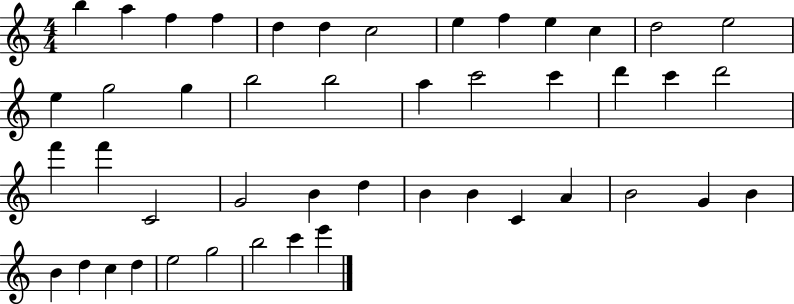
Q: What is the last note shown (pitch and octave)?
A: E6